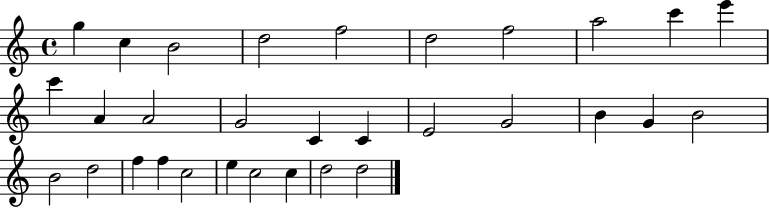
{
  \clef treble
  \time 4/4
  \defaultTimeSignature
  \key c \major
  g''4 c''4 b'2 | d''2 f''2 | d''2 f''2 | a''2 c'''4 e'''4 | \break c'''4 a'4 a'2 | g'2 c'4 c'4 | e'2 g'2 | b'4 g'4 b'2 | \break b'2 d''2 | f''4 f''4 c''2 | e''4 c''2 c''4 | d''2 d''2 | \break \bar "|."
}